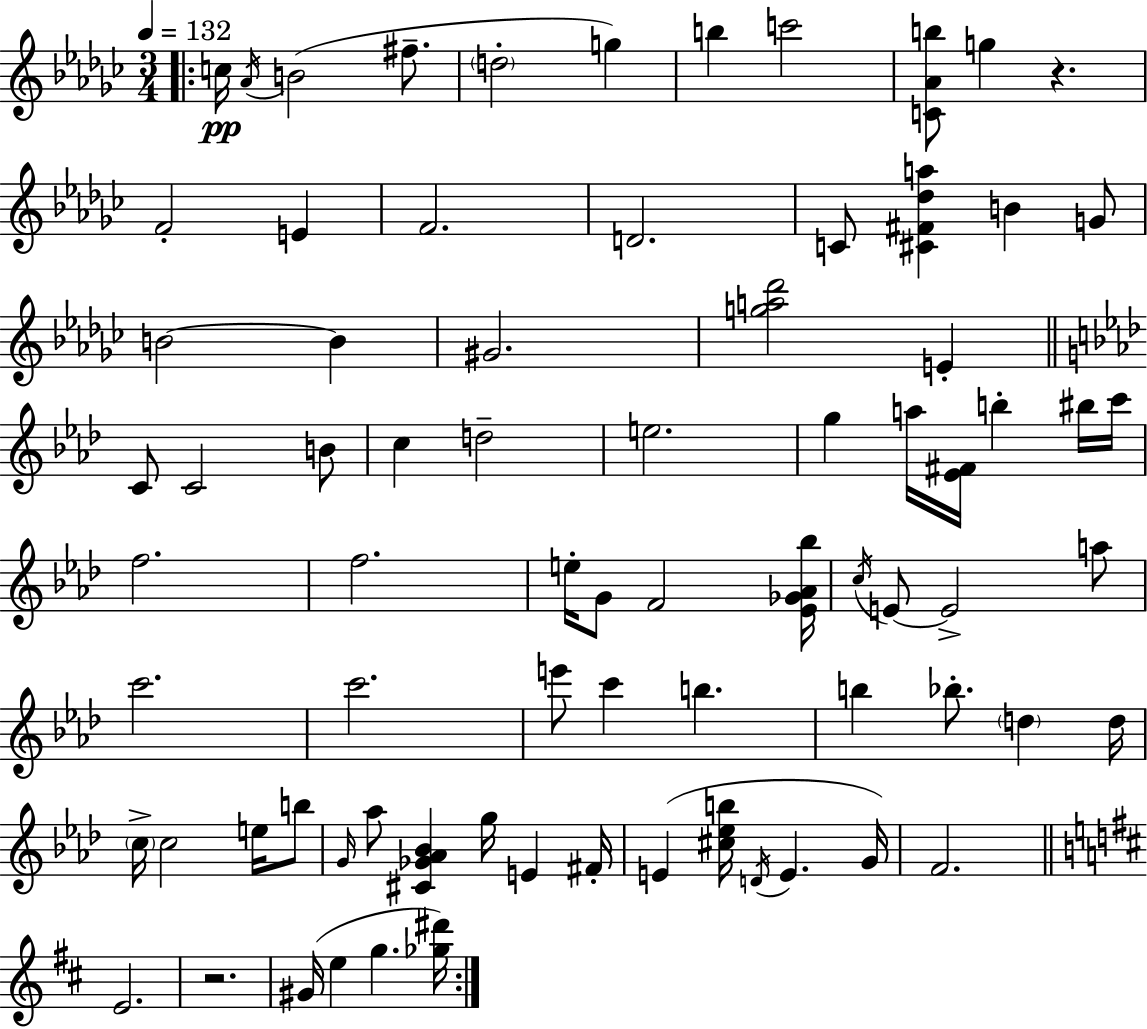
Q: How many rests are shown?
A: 2